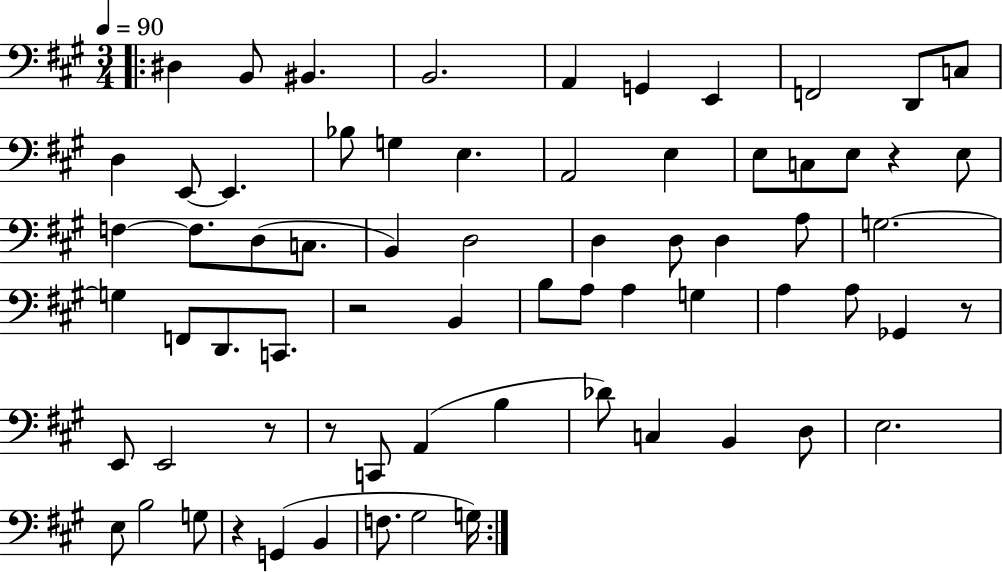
X:1
T:
M:3/4
L:1/8
Q:1/4=90
K:A clef=bass
|: ^D,2 B,, ^B,,3 | B,,6 | A,,2 =G,,2 E,,2 | =F,,4 D,, =C, |
D,2 E,,- E,,3 | _B, =G,2 E,3 | A,,4 E,2 | E, =C, E, z2 E, |
=F,2- =F,3/2 (D, =C,3/2 | B,,2) D,4 | D,2 D, D,2 A, | =G,6- |
=G,2 =F,, D,,3/2 =C,,3/2 | z4 B,,2 | B, A, A,2 =G,2 | A,2 A, _G,,2 z |
E,, E,,4 z | z =C,, (A,,2 B,2 | _D) =C,2 B,,2 =D, | E,6 |
E, B,4 =G, | z2 (=G,,2 B,,2 | =F,3/2 G,4 =G,/2) :|